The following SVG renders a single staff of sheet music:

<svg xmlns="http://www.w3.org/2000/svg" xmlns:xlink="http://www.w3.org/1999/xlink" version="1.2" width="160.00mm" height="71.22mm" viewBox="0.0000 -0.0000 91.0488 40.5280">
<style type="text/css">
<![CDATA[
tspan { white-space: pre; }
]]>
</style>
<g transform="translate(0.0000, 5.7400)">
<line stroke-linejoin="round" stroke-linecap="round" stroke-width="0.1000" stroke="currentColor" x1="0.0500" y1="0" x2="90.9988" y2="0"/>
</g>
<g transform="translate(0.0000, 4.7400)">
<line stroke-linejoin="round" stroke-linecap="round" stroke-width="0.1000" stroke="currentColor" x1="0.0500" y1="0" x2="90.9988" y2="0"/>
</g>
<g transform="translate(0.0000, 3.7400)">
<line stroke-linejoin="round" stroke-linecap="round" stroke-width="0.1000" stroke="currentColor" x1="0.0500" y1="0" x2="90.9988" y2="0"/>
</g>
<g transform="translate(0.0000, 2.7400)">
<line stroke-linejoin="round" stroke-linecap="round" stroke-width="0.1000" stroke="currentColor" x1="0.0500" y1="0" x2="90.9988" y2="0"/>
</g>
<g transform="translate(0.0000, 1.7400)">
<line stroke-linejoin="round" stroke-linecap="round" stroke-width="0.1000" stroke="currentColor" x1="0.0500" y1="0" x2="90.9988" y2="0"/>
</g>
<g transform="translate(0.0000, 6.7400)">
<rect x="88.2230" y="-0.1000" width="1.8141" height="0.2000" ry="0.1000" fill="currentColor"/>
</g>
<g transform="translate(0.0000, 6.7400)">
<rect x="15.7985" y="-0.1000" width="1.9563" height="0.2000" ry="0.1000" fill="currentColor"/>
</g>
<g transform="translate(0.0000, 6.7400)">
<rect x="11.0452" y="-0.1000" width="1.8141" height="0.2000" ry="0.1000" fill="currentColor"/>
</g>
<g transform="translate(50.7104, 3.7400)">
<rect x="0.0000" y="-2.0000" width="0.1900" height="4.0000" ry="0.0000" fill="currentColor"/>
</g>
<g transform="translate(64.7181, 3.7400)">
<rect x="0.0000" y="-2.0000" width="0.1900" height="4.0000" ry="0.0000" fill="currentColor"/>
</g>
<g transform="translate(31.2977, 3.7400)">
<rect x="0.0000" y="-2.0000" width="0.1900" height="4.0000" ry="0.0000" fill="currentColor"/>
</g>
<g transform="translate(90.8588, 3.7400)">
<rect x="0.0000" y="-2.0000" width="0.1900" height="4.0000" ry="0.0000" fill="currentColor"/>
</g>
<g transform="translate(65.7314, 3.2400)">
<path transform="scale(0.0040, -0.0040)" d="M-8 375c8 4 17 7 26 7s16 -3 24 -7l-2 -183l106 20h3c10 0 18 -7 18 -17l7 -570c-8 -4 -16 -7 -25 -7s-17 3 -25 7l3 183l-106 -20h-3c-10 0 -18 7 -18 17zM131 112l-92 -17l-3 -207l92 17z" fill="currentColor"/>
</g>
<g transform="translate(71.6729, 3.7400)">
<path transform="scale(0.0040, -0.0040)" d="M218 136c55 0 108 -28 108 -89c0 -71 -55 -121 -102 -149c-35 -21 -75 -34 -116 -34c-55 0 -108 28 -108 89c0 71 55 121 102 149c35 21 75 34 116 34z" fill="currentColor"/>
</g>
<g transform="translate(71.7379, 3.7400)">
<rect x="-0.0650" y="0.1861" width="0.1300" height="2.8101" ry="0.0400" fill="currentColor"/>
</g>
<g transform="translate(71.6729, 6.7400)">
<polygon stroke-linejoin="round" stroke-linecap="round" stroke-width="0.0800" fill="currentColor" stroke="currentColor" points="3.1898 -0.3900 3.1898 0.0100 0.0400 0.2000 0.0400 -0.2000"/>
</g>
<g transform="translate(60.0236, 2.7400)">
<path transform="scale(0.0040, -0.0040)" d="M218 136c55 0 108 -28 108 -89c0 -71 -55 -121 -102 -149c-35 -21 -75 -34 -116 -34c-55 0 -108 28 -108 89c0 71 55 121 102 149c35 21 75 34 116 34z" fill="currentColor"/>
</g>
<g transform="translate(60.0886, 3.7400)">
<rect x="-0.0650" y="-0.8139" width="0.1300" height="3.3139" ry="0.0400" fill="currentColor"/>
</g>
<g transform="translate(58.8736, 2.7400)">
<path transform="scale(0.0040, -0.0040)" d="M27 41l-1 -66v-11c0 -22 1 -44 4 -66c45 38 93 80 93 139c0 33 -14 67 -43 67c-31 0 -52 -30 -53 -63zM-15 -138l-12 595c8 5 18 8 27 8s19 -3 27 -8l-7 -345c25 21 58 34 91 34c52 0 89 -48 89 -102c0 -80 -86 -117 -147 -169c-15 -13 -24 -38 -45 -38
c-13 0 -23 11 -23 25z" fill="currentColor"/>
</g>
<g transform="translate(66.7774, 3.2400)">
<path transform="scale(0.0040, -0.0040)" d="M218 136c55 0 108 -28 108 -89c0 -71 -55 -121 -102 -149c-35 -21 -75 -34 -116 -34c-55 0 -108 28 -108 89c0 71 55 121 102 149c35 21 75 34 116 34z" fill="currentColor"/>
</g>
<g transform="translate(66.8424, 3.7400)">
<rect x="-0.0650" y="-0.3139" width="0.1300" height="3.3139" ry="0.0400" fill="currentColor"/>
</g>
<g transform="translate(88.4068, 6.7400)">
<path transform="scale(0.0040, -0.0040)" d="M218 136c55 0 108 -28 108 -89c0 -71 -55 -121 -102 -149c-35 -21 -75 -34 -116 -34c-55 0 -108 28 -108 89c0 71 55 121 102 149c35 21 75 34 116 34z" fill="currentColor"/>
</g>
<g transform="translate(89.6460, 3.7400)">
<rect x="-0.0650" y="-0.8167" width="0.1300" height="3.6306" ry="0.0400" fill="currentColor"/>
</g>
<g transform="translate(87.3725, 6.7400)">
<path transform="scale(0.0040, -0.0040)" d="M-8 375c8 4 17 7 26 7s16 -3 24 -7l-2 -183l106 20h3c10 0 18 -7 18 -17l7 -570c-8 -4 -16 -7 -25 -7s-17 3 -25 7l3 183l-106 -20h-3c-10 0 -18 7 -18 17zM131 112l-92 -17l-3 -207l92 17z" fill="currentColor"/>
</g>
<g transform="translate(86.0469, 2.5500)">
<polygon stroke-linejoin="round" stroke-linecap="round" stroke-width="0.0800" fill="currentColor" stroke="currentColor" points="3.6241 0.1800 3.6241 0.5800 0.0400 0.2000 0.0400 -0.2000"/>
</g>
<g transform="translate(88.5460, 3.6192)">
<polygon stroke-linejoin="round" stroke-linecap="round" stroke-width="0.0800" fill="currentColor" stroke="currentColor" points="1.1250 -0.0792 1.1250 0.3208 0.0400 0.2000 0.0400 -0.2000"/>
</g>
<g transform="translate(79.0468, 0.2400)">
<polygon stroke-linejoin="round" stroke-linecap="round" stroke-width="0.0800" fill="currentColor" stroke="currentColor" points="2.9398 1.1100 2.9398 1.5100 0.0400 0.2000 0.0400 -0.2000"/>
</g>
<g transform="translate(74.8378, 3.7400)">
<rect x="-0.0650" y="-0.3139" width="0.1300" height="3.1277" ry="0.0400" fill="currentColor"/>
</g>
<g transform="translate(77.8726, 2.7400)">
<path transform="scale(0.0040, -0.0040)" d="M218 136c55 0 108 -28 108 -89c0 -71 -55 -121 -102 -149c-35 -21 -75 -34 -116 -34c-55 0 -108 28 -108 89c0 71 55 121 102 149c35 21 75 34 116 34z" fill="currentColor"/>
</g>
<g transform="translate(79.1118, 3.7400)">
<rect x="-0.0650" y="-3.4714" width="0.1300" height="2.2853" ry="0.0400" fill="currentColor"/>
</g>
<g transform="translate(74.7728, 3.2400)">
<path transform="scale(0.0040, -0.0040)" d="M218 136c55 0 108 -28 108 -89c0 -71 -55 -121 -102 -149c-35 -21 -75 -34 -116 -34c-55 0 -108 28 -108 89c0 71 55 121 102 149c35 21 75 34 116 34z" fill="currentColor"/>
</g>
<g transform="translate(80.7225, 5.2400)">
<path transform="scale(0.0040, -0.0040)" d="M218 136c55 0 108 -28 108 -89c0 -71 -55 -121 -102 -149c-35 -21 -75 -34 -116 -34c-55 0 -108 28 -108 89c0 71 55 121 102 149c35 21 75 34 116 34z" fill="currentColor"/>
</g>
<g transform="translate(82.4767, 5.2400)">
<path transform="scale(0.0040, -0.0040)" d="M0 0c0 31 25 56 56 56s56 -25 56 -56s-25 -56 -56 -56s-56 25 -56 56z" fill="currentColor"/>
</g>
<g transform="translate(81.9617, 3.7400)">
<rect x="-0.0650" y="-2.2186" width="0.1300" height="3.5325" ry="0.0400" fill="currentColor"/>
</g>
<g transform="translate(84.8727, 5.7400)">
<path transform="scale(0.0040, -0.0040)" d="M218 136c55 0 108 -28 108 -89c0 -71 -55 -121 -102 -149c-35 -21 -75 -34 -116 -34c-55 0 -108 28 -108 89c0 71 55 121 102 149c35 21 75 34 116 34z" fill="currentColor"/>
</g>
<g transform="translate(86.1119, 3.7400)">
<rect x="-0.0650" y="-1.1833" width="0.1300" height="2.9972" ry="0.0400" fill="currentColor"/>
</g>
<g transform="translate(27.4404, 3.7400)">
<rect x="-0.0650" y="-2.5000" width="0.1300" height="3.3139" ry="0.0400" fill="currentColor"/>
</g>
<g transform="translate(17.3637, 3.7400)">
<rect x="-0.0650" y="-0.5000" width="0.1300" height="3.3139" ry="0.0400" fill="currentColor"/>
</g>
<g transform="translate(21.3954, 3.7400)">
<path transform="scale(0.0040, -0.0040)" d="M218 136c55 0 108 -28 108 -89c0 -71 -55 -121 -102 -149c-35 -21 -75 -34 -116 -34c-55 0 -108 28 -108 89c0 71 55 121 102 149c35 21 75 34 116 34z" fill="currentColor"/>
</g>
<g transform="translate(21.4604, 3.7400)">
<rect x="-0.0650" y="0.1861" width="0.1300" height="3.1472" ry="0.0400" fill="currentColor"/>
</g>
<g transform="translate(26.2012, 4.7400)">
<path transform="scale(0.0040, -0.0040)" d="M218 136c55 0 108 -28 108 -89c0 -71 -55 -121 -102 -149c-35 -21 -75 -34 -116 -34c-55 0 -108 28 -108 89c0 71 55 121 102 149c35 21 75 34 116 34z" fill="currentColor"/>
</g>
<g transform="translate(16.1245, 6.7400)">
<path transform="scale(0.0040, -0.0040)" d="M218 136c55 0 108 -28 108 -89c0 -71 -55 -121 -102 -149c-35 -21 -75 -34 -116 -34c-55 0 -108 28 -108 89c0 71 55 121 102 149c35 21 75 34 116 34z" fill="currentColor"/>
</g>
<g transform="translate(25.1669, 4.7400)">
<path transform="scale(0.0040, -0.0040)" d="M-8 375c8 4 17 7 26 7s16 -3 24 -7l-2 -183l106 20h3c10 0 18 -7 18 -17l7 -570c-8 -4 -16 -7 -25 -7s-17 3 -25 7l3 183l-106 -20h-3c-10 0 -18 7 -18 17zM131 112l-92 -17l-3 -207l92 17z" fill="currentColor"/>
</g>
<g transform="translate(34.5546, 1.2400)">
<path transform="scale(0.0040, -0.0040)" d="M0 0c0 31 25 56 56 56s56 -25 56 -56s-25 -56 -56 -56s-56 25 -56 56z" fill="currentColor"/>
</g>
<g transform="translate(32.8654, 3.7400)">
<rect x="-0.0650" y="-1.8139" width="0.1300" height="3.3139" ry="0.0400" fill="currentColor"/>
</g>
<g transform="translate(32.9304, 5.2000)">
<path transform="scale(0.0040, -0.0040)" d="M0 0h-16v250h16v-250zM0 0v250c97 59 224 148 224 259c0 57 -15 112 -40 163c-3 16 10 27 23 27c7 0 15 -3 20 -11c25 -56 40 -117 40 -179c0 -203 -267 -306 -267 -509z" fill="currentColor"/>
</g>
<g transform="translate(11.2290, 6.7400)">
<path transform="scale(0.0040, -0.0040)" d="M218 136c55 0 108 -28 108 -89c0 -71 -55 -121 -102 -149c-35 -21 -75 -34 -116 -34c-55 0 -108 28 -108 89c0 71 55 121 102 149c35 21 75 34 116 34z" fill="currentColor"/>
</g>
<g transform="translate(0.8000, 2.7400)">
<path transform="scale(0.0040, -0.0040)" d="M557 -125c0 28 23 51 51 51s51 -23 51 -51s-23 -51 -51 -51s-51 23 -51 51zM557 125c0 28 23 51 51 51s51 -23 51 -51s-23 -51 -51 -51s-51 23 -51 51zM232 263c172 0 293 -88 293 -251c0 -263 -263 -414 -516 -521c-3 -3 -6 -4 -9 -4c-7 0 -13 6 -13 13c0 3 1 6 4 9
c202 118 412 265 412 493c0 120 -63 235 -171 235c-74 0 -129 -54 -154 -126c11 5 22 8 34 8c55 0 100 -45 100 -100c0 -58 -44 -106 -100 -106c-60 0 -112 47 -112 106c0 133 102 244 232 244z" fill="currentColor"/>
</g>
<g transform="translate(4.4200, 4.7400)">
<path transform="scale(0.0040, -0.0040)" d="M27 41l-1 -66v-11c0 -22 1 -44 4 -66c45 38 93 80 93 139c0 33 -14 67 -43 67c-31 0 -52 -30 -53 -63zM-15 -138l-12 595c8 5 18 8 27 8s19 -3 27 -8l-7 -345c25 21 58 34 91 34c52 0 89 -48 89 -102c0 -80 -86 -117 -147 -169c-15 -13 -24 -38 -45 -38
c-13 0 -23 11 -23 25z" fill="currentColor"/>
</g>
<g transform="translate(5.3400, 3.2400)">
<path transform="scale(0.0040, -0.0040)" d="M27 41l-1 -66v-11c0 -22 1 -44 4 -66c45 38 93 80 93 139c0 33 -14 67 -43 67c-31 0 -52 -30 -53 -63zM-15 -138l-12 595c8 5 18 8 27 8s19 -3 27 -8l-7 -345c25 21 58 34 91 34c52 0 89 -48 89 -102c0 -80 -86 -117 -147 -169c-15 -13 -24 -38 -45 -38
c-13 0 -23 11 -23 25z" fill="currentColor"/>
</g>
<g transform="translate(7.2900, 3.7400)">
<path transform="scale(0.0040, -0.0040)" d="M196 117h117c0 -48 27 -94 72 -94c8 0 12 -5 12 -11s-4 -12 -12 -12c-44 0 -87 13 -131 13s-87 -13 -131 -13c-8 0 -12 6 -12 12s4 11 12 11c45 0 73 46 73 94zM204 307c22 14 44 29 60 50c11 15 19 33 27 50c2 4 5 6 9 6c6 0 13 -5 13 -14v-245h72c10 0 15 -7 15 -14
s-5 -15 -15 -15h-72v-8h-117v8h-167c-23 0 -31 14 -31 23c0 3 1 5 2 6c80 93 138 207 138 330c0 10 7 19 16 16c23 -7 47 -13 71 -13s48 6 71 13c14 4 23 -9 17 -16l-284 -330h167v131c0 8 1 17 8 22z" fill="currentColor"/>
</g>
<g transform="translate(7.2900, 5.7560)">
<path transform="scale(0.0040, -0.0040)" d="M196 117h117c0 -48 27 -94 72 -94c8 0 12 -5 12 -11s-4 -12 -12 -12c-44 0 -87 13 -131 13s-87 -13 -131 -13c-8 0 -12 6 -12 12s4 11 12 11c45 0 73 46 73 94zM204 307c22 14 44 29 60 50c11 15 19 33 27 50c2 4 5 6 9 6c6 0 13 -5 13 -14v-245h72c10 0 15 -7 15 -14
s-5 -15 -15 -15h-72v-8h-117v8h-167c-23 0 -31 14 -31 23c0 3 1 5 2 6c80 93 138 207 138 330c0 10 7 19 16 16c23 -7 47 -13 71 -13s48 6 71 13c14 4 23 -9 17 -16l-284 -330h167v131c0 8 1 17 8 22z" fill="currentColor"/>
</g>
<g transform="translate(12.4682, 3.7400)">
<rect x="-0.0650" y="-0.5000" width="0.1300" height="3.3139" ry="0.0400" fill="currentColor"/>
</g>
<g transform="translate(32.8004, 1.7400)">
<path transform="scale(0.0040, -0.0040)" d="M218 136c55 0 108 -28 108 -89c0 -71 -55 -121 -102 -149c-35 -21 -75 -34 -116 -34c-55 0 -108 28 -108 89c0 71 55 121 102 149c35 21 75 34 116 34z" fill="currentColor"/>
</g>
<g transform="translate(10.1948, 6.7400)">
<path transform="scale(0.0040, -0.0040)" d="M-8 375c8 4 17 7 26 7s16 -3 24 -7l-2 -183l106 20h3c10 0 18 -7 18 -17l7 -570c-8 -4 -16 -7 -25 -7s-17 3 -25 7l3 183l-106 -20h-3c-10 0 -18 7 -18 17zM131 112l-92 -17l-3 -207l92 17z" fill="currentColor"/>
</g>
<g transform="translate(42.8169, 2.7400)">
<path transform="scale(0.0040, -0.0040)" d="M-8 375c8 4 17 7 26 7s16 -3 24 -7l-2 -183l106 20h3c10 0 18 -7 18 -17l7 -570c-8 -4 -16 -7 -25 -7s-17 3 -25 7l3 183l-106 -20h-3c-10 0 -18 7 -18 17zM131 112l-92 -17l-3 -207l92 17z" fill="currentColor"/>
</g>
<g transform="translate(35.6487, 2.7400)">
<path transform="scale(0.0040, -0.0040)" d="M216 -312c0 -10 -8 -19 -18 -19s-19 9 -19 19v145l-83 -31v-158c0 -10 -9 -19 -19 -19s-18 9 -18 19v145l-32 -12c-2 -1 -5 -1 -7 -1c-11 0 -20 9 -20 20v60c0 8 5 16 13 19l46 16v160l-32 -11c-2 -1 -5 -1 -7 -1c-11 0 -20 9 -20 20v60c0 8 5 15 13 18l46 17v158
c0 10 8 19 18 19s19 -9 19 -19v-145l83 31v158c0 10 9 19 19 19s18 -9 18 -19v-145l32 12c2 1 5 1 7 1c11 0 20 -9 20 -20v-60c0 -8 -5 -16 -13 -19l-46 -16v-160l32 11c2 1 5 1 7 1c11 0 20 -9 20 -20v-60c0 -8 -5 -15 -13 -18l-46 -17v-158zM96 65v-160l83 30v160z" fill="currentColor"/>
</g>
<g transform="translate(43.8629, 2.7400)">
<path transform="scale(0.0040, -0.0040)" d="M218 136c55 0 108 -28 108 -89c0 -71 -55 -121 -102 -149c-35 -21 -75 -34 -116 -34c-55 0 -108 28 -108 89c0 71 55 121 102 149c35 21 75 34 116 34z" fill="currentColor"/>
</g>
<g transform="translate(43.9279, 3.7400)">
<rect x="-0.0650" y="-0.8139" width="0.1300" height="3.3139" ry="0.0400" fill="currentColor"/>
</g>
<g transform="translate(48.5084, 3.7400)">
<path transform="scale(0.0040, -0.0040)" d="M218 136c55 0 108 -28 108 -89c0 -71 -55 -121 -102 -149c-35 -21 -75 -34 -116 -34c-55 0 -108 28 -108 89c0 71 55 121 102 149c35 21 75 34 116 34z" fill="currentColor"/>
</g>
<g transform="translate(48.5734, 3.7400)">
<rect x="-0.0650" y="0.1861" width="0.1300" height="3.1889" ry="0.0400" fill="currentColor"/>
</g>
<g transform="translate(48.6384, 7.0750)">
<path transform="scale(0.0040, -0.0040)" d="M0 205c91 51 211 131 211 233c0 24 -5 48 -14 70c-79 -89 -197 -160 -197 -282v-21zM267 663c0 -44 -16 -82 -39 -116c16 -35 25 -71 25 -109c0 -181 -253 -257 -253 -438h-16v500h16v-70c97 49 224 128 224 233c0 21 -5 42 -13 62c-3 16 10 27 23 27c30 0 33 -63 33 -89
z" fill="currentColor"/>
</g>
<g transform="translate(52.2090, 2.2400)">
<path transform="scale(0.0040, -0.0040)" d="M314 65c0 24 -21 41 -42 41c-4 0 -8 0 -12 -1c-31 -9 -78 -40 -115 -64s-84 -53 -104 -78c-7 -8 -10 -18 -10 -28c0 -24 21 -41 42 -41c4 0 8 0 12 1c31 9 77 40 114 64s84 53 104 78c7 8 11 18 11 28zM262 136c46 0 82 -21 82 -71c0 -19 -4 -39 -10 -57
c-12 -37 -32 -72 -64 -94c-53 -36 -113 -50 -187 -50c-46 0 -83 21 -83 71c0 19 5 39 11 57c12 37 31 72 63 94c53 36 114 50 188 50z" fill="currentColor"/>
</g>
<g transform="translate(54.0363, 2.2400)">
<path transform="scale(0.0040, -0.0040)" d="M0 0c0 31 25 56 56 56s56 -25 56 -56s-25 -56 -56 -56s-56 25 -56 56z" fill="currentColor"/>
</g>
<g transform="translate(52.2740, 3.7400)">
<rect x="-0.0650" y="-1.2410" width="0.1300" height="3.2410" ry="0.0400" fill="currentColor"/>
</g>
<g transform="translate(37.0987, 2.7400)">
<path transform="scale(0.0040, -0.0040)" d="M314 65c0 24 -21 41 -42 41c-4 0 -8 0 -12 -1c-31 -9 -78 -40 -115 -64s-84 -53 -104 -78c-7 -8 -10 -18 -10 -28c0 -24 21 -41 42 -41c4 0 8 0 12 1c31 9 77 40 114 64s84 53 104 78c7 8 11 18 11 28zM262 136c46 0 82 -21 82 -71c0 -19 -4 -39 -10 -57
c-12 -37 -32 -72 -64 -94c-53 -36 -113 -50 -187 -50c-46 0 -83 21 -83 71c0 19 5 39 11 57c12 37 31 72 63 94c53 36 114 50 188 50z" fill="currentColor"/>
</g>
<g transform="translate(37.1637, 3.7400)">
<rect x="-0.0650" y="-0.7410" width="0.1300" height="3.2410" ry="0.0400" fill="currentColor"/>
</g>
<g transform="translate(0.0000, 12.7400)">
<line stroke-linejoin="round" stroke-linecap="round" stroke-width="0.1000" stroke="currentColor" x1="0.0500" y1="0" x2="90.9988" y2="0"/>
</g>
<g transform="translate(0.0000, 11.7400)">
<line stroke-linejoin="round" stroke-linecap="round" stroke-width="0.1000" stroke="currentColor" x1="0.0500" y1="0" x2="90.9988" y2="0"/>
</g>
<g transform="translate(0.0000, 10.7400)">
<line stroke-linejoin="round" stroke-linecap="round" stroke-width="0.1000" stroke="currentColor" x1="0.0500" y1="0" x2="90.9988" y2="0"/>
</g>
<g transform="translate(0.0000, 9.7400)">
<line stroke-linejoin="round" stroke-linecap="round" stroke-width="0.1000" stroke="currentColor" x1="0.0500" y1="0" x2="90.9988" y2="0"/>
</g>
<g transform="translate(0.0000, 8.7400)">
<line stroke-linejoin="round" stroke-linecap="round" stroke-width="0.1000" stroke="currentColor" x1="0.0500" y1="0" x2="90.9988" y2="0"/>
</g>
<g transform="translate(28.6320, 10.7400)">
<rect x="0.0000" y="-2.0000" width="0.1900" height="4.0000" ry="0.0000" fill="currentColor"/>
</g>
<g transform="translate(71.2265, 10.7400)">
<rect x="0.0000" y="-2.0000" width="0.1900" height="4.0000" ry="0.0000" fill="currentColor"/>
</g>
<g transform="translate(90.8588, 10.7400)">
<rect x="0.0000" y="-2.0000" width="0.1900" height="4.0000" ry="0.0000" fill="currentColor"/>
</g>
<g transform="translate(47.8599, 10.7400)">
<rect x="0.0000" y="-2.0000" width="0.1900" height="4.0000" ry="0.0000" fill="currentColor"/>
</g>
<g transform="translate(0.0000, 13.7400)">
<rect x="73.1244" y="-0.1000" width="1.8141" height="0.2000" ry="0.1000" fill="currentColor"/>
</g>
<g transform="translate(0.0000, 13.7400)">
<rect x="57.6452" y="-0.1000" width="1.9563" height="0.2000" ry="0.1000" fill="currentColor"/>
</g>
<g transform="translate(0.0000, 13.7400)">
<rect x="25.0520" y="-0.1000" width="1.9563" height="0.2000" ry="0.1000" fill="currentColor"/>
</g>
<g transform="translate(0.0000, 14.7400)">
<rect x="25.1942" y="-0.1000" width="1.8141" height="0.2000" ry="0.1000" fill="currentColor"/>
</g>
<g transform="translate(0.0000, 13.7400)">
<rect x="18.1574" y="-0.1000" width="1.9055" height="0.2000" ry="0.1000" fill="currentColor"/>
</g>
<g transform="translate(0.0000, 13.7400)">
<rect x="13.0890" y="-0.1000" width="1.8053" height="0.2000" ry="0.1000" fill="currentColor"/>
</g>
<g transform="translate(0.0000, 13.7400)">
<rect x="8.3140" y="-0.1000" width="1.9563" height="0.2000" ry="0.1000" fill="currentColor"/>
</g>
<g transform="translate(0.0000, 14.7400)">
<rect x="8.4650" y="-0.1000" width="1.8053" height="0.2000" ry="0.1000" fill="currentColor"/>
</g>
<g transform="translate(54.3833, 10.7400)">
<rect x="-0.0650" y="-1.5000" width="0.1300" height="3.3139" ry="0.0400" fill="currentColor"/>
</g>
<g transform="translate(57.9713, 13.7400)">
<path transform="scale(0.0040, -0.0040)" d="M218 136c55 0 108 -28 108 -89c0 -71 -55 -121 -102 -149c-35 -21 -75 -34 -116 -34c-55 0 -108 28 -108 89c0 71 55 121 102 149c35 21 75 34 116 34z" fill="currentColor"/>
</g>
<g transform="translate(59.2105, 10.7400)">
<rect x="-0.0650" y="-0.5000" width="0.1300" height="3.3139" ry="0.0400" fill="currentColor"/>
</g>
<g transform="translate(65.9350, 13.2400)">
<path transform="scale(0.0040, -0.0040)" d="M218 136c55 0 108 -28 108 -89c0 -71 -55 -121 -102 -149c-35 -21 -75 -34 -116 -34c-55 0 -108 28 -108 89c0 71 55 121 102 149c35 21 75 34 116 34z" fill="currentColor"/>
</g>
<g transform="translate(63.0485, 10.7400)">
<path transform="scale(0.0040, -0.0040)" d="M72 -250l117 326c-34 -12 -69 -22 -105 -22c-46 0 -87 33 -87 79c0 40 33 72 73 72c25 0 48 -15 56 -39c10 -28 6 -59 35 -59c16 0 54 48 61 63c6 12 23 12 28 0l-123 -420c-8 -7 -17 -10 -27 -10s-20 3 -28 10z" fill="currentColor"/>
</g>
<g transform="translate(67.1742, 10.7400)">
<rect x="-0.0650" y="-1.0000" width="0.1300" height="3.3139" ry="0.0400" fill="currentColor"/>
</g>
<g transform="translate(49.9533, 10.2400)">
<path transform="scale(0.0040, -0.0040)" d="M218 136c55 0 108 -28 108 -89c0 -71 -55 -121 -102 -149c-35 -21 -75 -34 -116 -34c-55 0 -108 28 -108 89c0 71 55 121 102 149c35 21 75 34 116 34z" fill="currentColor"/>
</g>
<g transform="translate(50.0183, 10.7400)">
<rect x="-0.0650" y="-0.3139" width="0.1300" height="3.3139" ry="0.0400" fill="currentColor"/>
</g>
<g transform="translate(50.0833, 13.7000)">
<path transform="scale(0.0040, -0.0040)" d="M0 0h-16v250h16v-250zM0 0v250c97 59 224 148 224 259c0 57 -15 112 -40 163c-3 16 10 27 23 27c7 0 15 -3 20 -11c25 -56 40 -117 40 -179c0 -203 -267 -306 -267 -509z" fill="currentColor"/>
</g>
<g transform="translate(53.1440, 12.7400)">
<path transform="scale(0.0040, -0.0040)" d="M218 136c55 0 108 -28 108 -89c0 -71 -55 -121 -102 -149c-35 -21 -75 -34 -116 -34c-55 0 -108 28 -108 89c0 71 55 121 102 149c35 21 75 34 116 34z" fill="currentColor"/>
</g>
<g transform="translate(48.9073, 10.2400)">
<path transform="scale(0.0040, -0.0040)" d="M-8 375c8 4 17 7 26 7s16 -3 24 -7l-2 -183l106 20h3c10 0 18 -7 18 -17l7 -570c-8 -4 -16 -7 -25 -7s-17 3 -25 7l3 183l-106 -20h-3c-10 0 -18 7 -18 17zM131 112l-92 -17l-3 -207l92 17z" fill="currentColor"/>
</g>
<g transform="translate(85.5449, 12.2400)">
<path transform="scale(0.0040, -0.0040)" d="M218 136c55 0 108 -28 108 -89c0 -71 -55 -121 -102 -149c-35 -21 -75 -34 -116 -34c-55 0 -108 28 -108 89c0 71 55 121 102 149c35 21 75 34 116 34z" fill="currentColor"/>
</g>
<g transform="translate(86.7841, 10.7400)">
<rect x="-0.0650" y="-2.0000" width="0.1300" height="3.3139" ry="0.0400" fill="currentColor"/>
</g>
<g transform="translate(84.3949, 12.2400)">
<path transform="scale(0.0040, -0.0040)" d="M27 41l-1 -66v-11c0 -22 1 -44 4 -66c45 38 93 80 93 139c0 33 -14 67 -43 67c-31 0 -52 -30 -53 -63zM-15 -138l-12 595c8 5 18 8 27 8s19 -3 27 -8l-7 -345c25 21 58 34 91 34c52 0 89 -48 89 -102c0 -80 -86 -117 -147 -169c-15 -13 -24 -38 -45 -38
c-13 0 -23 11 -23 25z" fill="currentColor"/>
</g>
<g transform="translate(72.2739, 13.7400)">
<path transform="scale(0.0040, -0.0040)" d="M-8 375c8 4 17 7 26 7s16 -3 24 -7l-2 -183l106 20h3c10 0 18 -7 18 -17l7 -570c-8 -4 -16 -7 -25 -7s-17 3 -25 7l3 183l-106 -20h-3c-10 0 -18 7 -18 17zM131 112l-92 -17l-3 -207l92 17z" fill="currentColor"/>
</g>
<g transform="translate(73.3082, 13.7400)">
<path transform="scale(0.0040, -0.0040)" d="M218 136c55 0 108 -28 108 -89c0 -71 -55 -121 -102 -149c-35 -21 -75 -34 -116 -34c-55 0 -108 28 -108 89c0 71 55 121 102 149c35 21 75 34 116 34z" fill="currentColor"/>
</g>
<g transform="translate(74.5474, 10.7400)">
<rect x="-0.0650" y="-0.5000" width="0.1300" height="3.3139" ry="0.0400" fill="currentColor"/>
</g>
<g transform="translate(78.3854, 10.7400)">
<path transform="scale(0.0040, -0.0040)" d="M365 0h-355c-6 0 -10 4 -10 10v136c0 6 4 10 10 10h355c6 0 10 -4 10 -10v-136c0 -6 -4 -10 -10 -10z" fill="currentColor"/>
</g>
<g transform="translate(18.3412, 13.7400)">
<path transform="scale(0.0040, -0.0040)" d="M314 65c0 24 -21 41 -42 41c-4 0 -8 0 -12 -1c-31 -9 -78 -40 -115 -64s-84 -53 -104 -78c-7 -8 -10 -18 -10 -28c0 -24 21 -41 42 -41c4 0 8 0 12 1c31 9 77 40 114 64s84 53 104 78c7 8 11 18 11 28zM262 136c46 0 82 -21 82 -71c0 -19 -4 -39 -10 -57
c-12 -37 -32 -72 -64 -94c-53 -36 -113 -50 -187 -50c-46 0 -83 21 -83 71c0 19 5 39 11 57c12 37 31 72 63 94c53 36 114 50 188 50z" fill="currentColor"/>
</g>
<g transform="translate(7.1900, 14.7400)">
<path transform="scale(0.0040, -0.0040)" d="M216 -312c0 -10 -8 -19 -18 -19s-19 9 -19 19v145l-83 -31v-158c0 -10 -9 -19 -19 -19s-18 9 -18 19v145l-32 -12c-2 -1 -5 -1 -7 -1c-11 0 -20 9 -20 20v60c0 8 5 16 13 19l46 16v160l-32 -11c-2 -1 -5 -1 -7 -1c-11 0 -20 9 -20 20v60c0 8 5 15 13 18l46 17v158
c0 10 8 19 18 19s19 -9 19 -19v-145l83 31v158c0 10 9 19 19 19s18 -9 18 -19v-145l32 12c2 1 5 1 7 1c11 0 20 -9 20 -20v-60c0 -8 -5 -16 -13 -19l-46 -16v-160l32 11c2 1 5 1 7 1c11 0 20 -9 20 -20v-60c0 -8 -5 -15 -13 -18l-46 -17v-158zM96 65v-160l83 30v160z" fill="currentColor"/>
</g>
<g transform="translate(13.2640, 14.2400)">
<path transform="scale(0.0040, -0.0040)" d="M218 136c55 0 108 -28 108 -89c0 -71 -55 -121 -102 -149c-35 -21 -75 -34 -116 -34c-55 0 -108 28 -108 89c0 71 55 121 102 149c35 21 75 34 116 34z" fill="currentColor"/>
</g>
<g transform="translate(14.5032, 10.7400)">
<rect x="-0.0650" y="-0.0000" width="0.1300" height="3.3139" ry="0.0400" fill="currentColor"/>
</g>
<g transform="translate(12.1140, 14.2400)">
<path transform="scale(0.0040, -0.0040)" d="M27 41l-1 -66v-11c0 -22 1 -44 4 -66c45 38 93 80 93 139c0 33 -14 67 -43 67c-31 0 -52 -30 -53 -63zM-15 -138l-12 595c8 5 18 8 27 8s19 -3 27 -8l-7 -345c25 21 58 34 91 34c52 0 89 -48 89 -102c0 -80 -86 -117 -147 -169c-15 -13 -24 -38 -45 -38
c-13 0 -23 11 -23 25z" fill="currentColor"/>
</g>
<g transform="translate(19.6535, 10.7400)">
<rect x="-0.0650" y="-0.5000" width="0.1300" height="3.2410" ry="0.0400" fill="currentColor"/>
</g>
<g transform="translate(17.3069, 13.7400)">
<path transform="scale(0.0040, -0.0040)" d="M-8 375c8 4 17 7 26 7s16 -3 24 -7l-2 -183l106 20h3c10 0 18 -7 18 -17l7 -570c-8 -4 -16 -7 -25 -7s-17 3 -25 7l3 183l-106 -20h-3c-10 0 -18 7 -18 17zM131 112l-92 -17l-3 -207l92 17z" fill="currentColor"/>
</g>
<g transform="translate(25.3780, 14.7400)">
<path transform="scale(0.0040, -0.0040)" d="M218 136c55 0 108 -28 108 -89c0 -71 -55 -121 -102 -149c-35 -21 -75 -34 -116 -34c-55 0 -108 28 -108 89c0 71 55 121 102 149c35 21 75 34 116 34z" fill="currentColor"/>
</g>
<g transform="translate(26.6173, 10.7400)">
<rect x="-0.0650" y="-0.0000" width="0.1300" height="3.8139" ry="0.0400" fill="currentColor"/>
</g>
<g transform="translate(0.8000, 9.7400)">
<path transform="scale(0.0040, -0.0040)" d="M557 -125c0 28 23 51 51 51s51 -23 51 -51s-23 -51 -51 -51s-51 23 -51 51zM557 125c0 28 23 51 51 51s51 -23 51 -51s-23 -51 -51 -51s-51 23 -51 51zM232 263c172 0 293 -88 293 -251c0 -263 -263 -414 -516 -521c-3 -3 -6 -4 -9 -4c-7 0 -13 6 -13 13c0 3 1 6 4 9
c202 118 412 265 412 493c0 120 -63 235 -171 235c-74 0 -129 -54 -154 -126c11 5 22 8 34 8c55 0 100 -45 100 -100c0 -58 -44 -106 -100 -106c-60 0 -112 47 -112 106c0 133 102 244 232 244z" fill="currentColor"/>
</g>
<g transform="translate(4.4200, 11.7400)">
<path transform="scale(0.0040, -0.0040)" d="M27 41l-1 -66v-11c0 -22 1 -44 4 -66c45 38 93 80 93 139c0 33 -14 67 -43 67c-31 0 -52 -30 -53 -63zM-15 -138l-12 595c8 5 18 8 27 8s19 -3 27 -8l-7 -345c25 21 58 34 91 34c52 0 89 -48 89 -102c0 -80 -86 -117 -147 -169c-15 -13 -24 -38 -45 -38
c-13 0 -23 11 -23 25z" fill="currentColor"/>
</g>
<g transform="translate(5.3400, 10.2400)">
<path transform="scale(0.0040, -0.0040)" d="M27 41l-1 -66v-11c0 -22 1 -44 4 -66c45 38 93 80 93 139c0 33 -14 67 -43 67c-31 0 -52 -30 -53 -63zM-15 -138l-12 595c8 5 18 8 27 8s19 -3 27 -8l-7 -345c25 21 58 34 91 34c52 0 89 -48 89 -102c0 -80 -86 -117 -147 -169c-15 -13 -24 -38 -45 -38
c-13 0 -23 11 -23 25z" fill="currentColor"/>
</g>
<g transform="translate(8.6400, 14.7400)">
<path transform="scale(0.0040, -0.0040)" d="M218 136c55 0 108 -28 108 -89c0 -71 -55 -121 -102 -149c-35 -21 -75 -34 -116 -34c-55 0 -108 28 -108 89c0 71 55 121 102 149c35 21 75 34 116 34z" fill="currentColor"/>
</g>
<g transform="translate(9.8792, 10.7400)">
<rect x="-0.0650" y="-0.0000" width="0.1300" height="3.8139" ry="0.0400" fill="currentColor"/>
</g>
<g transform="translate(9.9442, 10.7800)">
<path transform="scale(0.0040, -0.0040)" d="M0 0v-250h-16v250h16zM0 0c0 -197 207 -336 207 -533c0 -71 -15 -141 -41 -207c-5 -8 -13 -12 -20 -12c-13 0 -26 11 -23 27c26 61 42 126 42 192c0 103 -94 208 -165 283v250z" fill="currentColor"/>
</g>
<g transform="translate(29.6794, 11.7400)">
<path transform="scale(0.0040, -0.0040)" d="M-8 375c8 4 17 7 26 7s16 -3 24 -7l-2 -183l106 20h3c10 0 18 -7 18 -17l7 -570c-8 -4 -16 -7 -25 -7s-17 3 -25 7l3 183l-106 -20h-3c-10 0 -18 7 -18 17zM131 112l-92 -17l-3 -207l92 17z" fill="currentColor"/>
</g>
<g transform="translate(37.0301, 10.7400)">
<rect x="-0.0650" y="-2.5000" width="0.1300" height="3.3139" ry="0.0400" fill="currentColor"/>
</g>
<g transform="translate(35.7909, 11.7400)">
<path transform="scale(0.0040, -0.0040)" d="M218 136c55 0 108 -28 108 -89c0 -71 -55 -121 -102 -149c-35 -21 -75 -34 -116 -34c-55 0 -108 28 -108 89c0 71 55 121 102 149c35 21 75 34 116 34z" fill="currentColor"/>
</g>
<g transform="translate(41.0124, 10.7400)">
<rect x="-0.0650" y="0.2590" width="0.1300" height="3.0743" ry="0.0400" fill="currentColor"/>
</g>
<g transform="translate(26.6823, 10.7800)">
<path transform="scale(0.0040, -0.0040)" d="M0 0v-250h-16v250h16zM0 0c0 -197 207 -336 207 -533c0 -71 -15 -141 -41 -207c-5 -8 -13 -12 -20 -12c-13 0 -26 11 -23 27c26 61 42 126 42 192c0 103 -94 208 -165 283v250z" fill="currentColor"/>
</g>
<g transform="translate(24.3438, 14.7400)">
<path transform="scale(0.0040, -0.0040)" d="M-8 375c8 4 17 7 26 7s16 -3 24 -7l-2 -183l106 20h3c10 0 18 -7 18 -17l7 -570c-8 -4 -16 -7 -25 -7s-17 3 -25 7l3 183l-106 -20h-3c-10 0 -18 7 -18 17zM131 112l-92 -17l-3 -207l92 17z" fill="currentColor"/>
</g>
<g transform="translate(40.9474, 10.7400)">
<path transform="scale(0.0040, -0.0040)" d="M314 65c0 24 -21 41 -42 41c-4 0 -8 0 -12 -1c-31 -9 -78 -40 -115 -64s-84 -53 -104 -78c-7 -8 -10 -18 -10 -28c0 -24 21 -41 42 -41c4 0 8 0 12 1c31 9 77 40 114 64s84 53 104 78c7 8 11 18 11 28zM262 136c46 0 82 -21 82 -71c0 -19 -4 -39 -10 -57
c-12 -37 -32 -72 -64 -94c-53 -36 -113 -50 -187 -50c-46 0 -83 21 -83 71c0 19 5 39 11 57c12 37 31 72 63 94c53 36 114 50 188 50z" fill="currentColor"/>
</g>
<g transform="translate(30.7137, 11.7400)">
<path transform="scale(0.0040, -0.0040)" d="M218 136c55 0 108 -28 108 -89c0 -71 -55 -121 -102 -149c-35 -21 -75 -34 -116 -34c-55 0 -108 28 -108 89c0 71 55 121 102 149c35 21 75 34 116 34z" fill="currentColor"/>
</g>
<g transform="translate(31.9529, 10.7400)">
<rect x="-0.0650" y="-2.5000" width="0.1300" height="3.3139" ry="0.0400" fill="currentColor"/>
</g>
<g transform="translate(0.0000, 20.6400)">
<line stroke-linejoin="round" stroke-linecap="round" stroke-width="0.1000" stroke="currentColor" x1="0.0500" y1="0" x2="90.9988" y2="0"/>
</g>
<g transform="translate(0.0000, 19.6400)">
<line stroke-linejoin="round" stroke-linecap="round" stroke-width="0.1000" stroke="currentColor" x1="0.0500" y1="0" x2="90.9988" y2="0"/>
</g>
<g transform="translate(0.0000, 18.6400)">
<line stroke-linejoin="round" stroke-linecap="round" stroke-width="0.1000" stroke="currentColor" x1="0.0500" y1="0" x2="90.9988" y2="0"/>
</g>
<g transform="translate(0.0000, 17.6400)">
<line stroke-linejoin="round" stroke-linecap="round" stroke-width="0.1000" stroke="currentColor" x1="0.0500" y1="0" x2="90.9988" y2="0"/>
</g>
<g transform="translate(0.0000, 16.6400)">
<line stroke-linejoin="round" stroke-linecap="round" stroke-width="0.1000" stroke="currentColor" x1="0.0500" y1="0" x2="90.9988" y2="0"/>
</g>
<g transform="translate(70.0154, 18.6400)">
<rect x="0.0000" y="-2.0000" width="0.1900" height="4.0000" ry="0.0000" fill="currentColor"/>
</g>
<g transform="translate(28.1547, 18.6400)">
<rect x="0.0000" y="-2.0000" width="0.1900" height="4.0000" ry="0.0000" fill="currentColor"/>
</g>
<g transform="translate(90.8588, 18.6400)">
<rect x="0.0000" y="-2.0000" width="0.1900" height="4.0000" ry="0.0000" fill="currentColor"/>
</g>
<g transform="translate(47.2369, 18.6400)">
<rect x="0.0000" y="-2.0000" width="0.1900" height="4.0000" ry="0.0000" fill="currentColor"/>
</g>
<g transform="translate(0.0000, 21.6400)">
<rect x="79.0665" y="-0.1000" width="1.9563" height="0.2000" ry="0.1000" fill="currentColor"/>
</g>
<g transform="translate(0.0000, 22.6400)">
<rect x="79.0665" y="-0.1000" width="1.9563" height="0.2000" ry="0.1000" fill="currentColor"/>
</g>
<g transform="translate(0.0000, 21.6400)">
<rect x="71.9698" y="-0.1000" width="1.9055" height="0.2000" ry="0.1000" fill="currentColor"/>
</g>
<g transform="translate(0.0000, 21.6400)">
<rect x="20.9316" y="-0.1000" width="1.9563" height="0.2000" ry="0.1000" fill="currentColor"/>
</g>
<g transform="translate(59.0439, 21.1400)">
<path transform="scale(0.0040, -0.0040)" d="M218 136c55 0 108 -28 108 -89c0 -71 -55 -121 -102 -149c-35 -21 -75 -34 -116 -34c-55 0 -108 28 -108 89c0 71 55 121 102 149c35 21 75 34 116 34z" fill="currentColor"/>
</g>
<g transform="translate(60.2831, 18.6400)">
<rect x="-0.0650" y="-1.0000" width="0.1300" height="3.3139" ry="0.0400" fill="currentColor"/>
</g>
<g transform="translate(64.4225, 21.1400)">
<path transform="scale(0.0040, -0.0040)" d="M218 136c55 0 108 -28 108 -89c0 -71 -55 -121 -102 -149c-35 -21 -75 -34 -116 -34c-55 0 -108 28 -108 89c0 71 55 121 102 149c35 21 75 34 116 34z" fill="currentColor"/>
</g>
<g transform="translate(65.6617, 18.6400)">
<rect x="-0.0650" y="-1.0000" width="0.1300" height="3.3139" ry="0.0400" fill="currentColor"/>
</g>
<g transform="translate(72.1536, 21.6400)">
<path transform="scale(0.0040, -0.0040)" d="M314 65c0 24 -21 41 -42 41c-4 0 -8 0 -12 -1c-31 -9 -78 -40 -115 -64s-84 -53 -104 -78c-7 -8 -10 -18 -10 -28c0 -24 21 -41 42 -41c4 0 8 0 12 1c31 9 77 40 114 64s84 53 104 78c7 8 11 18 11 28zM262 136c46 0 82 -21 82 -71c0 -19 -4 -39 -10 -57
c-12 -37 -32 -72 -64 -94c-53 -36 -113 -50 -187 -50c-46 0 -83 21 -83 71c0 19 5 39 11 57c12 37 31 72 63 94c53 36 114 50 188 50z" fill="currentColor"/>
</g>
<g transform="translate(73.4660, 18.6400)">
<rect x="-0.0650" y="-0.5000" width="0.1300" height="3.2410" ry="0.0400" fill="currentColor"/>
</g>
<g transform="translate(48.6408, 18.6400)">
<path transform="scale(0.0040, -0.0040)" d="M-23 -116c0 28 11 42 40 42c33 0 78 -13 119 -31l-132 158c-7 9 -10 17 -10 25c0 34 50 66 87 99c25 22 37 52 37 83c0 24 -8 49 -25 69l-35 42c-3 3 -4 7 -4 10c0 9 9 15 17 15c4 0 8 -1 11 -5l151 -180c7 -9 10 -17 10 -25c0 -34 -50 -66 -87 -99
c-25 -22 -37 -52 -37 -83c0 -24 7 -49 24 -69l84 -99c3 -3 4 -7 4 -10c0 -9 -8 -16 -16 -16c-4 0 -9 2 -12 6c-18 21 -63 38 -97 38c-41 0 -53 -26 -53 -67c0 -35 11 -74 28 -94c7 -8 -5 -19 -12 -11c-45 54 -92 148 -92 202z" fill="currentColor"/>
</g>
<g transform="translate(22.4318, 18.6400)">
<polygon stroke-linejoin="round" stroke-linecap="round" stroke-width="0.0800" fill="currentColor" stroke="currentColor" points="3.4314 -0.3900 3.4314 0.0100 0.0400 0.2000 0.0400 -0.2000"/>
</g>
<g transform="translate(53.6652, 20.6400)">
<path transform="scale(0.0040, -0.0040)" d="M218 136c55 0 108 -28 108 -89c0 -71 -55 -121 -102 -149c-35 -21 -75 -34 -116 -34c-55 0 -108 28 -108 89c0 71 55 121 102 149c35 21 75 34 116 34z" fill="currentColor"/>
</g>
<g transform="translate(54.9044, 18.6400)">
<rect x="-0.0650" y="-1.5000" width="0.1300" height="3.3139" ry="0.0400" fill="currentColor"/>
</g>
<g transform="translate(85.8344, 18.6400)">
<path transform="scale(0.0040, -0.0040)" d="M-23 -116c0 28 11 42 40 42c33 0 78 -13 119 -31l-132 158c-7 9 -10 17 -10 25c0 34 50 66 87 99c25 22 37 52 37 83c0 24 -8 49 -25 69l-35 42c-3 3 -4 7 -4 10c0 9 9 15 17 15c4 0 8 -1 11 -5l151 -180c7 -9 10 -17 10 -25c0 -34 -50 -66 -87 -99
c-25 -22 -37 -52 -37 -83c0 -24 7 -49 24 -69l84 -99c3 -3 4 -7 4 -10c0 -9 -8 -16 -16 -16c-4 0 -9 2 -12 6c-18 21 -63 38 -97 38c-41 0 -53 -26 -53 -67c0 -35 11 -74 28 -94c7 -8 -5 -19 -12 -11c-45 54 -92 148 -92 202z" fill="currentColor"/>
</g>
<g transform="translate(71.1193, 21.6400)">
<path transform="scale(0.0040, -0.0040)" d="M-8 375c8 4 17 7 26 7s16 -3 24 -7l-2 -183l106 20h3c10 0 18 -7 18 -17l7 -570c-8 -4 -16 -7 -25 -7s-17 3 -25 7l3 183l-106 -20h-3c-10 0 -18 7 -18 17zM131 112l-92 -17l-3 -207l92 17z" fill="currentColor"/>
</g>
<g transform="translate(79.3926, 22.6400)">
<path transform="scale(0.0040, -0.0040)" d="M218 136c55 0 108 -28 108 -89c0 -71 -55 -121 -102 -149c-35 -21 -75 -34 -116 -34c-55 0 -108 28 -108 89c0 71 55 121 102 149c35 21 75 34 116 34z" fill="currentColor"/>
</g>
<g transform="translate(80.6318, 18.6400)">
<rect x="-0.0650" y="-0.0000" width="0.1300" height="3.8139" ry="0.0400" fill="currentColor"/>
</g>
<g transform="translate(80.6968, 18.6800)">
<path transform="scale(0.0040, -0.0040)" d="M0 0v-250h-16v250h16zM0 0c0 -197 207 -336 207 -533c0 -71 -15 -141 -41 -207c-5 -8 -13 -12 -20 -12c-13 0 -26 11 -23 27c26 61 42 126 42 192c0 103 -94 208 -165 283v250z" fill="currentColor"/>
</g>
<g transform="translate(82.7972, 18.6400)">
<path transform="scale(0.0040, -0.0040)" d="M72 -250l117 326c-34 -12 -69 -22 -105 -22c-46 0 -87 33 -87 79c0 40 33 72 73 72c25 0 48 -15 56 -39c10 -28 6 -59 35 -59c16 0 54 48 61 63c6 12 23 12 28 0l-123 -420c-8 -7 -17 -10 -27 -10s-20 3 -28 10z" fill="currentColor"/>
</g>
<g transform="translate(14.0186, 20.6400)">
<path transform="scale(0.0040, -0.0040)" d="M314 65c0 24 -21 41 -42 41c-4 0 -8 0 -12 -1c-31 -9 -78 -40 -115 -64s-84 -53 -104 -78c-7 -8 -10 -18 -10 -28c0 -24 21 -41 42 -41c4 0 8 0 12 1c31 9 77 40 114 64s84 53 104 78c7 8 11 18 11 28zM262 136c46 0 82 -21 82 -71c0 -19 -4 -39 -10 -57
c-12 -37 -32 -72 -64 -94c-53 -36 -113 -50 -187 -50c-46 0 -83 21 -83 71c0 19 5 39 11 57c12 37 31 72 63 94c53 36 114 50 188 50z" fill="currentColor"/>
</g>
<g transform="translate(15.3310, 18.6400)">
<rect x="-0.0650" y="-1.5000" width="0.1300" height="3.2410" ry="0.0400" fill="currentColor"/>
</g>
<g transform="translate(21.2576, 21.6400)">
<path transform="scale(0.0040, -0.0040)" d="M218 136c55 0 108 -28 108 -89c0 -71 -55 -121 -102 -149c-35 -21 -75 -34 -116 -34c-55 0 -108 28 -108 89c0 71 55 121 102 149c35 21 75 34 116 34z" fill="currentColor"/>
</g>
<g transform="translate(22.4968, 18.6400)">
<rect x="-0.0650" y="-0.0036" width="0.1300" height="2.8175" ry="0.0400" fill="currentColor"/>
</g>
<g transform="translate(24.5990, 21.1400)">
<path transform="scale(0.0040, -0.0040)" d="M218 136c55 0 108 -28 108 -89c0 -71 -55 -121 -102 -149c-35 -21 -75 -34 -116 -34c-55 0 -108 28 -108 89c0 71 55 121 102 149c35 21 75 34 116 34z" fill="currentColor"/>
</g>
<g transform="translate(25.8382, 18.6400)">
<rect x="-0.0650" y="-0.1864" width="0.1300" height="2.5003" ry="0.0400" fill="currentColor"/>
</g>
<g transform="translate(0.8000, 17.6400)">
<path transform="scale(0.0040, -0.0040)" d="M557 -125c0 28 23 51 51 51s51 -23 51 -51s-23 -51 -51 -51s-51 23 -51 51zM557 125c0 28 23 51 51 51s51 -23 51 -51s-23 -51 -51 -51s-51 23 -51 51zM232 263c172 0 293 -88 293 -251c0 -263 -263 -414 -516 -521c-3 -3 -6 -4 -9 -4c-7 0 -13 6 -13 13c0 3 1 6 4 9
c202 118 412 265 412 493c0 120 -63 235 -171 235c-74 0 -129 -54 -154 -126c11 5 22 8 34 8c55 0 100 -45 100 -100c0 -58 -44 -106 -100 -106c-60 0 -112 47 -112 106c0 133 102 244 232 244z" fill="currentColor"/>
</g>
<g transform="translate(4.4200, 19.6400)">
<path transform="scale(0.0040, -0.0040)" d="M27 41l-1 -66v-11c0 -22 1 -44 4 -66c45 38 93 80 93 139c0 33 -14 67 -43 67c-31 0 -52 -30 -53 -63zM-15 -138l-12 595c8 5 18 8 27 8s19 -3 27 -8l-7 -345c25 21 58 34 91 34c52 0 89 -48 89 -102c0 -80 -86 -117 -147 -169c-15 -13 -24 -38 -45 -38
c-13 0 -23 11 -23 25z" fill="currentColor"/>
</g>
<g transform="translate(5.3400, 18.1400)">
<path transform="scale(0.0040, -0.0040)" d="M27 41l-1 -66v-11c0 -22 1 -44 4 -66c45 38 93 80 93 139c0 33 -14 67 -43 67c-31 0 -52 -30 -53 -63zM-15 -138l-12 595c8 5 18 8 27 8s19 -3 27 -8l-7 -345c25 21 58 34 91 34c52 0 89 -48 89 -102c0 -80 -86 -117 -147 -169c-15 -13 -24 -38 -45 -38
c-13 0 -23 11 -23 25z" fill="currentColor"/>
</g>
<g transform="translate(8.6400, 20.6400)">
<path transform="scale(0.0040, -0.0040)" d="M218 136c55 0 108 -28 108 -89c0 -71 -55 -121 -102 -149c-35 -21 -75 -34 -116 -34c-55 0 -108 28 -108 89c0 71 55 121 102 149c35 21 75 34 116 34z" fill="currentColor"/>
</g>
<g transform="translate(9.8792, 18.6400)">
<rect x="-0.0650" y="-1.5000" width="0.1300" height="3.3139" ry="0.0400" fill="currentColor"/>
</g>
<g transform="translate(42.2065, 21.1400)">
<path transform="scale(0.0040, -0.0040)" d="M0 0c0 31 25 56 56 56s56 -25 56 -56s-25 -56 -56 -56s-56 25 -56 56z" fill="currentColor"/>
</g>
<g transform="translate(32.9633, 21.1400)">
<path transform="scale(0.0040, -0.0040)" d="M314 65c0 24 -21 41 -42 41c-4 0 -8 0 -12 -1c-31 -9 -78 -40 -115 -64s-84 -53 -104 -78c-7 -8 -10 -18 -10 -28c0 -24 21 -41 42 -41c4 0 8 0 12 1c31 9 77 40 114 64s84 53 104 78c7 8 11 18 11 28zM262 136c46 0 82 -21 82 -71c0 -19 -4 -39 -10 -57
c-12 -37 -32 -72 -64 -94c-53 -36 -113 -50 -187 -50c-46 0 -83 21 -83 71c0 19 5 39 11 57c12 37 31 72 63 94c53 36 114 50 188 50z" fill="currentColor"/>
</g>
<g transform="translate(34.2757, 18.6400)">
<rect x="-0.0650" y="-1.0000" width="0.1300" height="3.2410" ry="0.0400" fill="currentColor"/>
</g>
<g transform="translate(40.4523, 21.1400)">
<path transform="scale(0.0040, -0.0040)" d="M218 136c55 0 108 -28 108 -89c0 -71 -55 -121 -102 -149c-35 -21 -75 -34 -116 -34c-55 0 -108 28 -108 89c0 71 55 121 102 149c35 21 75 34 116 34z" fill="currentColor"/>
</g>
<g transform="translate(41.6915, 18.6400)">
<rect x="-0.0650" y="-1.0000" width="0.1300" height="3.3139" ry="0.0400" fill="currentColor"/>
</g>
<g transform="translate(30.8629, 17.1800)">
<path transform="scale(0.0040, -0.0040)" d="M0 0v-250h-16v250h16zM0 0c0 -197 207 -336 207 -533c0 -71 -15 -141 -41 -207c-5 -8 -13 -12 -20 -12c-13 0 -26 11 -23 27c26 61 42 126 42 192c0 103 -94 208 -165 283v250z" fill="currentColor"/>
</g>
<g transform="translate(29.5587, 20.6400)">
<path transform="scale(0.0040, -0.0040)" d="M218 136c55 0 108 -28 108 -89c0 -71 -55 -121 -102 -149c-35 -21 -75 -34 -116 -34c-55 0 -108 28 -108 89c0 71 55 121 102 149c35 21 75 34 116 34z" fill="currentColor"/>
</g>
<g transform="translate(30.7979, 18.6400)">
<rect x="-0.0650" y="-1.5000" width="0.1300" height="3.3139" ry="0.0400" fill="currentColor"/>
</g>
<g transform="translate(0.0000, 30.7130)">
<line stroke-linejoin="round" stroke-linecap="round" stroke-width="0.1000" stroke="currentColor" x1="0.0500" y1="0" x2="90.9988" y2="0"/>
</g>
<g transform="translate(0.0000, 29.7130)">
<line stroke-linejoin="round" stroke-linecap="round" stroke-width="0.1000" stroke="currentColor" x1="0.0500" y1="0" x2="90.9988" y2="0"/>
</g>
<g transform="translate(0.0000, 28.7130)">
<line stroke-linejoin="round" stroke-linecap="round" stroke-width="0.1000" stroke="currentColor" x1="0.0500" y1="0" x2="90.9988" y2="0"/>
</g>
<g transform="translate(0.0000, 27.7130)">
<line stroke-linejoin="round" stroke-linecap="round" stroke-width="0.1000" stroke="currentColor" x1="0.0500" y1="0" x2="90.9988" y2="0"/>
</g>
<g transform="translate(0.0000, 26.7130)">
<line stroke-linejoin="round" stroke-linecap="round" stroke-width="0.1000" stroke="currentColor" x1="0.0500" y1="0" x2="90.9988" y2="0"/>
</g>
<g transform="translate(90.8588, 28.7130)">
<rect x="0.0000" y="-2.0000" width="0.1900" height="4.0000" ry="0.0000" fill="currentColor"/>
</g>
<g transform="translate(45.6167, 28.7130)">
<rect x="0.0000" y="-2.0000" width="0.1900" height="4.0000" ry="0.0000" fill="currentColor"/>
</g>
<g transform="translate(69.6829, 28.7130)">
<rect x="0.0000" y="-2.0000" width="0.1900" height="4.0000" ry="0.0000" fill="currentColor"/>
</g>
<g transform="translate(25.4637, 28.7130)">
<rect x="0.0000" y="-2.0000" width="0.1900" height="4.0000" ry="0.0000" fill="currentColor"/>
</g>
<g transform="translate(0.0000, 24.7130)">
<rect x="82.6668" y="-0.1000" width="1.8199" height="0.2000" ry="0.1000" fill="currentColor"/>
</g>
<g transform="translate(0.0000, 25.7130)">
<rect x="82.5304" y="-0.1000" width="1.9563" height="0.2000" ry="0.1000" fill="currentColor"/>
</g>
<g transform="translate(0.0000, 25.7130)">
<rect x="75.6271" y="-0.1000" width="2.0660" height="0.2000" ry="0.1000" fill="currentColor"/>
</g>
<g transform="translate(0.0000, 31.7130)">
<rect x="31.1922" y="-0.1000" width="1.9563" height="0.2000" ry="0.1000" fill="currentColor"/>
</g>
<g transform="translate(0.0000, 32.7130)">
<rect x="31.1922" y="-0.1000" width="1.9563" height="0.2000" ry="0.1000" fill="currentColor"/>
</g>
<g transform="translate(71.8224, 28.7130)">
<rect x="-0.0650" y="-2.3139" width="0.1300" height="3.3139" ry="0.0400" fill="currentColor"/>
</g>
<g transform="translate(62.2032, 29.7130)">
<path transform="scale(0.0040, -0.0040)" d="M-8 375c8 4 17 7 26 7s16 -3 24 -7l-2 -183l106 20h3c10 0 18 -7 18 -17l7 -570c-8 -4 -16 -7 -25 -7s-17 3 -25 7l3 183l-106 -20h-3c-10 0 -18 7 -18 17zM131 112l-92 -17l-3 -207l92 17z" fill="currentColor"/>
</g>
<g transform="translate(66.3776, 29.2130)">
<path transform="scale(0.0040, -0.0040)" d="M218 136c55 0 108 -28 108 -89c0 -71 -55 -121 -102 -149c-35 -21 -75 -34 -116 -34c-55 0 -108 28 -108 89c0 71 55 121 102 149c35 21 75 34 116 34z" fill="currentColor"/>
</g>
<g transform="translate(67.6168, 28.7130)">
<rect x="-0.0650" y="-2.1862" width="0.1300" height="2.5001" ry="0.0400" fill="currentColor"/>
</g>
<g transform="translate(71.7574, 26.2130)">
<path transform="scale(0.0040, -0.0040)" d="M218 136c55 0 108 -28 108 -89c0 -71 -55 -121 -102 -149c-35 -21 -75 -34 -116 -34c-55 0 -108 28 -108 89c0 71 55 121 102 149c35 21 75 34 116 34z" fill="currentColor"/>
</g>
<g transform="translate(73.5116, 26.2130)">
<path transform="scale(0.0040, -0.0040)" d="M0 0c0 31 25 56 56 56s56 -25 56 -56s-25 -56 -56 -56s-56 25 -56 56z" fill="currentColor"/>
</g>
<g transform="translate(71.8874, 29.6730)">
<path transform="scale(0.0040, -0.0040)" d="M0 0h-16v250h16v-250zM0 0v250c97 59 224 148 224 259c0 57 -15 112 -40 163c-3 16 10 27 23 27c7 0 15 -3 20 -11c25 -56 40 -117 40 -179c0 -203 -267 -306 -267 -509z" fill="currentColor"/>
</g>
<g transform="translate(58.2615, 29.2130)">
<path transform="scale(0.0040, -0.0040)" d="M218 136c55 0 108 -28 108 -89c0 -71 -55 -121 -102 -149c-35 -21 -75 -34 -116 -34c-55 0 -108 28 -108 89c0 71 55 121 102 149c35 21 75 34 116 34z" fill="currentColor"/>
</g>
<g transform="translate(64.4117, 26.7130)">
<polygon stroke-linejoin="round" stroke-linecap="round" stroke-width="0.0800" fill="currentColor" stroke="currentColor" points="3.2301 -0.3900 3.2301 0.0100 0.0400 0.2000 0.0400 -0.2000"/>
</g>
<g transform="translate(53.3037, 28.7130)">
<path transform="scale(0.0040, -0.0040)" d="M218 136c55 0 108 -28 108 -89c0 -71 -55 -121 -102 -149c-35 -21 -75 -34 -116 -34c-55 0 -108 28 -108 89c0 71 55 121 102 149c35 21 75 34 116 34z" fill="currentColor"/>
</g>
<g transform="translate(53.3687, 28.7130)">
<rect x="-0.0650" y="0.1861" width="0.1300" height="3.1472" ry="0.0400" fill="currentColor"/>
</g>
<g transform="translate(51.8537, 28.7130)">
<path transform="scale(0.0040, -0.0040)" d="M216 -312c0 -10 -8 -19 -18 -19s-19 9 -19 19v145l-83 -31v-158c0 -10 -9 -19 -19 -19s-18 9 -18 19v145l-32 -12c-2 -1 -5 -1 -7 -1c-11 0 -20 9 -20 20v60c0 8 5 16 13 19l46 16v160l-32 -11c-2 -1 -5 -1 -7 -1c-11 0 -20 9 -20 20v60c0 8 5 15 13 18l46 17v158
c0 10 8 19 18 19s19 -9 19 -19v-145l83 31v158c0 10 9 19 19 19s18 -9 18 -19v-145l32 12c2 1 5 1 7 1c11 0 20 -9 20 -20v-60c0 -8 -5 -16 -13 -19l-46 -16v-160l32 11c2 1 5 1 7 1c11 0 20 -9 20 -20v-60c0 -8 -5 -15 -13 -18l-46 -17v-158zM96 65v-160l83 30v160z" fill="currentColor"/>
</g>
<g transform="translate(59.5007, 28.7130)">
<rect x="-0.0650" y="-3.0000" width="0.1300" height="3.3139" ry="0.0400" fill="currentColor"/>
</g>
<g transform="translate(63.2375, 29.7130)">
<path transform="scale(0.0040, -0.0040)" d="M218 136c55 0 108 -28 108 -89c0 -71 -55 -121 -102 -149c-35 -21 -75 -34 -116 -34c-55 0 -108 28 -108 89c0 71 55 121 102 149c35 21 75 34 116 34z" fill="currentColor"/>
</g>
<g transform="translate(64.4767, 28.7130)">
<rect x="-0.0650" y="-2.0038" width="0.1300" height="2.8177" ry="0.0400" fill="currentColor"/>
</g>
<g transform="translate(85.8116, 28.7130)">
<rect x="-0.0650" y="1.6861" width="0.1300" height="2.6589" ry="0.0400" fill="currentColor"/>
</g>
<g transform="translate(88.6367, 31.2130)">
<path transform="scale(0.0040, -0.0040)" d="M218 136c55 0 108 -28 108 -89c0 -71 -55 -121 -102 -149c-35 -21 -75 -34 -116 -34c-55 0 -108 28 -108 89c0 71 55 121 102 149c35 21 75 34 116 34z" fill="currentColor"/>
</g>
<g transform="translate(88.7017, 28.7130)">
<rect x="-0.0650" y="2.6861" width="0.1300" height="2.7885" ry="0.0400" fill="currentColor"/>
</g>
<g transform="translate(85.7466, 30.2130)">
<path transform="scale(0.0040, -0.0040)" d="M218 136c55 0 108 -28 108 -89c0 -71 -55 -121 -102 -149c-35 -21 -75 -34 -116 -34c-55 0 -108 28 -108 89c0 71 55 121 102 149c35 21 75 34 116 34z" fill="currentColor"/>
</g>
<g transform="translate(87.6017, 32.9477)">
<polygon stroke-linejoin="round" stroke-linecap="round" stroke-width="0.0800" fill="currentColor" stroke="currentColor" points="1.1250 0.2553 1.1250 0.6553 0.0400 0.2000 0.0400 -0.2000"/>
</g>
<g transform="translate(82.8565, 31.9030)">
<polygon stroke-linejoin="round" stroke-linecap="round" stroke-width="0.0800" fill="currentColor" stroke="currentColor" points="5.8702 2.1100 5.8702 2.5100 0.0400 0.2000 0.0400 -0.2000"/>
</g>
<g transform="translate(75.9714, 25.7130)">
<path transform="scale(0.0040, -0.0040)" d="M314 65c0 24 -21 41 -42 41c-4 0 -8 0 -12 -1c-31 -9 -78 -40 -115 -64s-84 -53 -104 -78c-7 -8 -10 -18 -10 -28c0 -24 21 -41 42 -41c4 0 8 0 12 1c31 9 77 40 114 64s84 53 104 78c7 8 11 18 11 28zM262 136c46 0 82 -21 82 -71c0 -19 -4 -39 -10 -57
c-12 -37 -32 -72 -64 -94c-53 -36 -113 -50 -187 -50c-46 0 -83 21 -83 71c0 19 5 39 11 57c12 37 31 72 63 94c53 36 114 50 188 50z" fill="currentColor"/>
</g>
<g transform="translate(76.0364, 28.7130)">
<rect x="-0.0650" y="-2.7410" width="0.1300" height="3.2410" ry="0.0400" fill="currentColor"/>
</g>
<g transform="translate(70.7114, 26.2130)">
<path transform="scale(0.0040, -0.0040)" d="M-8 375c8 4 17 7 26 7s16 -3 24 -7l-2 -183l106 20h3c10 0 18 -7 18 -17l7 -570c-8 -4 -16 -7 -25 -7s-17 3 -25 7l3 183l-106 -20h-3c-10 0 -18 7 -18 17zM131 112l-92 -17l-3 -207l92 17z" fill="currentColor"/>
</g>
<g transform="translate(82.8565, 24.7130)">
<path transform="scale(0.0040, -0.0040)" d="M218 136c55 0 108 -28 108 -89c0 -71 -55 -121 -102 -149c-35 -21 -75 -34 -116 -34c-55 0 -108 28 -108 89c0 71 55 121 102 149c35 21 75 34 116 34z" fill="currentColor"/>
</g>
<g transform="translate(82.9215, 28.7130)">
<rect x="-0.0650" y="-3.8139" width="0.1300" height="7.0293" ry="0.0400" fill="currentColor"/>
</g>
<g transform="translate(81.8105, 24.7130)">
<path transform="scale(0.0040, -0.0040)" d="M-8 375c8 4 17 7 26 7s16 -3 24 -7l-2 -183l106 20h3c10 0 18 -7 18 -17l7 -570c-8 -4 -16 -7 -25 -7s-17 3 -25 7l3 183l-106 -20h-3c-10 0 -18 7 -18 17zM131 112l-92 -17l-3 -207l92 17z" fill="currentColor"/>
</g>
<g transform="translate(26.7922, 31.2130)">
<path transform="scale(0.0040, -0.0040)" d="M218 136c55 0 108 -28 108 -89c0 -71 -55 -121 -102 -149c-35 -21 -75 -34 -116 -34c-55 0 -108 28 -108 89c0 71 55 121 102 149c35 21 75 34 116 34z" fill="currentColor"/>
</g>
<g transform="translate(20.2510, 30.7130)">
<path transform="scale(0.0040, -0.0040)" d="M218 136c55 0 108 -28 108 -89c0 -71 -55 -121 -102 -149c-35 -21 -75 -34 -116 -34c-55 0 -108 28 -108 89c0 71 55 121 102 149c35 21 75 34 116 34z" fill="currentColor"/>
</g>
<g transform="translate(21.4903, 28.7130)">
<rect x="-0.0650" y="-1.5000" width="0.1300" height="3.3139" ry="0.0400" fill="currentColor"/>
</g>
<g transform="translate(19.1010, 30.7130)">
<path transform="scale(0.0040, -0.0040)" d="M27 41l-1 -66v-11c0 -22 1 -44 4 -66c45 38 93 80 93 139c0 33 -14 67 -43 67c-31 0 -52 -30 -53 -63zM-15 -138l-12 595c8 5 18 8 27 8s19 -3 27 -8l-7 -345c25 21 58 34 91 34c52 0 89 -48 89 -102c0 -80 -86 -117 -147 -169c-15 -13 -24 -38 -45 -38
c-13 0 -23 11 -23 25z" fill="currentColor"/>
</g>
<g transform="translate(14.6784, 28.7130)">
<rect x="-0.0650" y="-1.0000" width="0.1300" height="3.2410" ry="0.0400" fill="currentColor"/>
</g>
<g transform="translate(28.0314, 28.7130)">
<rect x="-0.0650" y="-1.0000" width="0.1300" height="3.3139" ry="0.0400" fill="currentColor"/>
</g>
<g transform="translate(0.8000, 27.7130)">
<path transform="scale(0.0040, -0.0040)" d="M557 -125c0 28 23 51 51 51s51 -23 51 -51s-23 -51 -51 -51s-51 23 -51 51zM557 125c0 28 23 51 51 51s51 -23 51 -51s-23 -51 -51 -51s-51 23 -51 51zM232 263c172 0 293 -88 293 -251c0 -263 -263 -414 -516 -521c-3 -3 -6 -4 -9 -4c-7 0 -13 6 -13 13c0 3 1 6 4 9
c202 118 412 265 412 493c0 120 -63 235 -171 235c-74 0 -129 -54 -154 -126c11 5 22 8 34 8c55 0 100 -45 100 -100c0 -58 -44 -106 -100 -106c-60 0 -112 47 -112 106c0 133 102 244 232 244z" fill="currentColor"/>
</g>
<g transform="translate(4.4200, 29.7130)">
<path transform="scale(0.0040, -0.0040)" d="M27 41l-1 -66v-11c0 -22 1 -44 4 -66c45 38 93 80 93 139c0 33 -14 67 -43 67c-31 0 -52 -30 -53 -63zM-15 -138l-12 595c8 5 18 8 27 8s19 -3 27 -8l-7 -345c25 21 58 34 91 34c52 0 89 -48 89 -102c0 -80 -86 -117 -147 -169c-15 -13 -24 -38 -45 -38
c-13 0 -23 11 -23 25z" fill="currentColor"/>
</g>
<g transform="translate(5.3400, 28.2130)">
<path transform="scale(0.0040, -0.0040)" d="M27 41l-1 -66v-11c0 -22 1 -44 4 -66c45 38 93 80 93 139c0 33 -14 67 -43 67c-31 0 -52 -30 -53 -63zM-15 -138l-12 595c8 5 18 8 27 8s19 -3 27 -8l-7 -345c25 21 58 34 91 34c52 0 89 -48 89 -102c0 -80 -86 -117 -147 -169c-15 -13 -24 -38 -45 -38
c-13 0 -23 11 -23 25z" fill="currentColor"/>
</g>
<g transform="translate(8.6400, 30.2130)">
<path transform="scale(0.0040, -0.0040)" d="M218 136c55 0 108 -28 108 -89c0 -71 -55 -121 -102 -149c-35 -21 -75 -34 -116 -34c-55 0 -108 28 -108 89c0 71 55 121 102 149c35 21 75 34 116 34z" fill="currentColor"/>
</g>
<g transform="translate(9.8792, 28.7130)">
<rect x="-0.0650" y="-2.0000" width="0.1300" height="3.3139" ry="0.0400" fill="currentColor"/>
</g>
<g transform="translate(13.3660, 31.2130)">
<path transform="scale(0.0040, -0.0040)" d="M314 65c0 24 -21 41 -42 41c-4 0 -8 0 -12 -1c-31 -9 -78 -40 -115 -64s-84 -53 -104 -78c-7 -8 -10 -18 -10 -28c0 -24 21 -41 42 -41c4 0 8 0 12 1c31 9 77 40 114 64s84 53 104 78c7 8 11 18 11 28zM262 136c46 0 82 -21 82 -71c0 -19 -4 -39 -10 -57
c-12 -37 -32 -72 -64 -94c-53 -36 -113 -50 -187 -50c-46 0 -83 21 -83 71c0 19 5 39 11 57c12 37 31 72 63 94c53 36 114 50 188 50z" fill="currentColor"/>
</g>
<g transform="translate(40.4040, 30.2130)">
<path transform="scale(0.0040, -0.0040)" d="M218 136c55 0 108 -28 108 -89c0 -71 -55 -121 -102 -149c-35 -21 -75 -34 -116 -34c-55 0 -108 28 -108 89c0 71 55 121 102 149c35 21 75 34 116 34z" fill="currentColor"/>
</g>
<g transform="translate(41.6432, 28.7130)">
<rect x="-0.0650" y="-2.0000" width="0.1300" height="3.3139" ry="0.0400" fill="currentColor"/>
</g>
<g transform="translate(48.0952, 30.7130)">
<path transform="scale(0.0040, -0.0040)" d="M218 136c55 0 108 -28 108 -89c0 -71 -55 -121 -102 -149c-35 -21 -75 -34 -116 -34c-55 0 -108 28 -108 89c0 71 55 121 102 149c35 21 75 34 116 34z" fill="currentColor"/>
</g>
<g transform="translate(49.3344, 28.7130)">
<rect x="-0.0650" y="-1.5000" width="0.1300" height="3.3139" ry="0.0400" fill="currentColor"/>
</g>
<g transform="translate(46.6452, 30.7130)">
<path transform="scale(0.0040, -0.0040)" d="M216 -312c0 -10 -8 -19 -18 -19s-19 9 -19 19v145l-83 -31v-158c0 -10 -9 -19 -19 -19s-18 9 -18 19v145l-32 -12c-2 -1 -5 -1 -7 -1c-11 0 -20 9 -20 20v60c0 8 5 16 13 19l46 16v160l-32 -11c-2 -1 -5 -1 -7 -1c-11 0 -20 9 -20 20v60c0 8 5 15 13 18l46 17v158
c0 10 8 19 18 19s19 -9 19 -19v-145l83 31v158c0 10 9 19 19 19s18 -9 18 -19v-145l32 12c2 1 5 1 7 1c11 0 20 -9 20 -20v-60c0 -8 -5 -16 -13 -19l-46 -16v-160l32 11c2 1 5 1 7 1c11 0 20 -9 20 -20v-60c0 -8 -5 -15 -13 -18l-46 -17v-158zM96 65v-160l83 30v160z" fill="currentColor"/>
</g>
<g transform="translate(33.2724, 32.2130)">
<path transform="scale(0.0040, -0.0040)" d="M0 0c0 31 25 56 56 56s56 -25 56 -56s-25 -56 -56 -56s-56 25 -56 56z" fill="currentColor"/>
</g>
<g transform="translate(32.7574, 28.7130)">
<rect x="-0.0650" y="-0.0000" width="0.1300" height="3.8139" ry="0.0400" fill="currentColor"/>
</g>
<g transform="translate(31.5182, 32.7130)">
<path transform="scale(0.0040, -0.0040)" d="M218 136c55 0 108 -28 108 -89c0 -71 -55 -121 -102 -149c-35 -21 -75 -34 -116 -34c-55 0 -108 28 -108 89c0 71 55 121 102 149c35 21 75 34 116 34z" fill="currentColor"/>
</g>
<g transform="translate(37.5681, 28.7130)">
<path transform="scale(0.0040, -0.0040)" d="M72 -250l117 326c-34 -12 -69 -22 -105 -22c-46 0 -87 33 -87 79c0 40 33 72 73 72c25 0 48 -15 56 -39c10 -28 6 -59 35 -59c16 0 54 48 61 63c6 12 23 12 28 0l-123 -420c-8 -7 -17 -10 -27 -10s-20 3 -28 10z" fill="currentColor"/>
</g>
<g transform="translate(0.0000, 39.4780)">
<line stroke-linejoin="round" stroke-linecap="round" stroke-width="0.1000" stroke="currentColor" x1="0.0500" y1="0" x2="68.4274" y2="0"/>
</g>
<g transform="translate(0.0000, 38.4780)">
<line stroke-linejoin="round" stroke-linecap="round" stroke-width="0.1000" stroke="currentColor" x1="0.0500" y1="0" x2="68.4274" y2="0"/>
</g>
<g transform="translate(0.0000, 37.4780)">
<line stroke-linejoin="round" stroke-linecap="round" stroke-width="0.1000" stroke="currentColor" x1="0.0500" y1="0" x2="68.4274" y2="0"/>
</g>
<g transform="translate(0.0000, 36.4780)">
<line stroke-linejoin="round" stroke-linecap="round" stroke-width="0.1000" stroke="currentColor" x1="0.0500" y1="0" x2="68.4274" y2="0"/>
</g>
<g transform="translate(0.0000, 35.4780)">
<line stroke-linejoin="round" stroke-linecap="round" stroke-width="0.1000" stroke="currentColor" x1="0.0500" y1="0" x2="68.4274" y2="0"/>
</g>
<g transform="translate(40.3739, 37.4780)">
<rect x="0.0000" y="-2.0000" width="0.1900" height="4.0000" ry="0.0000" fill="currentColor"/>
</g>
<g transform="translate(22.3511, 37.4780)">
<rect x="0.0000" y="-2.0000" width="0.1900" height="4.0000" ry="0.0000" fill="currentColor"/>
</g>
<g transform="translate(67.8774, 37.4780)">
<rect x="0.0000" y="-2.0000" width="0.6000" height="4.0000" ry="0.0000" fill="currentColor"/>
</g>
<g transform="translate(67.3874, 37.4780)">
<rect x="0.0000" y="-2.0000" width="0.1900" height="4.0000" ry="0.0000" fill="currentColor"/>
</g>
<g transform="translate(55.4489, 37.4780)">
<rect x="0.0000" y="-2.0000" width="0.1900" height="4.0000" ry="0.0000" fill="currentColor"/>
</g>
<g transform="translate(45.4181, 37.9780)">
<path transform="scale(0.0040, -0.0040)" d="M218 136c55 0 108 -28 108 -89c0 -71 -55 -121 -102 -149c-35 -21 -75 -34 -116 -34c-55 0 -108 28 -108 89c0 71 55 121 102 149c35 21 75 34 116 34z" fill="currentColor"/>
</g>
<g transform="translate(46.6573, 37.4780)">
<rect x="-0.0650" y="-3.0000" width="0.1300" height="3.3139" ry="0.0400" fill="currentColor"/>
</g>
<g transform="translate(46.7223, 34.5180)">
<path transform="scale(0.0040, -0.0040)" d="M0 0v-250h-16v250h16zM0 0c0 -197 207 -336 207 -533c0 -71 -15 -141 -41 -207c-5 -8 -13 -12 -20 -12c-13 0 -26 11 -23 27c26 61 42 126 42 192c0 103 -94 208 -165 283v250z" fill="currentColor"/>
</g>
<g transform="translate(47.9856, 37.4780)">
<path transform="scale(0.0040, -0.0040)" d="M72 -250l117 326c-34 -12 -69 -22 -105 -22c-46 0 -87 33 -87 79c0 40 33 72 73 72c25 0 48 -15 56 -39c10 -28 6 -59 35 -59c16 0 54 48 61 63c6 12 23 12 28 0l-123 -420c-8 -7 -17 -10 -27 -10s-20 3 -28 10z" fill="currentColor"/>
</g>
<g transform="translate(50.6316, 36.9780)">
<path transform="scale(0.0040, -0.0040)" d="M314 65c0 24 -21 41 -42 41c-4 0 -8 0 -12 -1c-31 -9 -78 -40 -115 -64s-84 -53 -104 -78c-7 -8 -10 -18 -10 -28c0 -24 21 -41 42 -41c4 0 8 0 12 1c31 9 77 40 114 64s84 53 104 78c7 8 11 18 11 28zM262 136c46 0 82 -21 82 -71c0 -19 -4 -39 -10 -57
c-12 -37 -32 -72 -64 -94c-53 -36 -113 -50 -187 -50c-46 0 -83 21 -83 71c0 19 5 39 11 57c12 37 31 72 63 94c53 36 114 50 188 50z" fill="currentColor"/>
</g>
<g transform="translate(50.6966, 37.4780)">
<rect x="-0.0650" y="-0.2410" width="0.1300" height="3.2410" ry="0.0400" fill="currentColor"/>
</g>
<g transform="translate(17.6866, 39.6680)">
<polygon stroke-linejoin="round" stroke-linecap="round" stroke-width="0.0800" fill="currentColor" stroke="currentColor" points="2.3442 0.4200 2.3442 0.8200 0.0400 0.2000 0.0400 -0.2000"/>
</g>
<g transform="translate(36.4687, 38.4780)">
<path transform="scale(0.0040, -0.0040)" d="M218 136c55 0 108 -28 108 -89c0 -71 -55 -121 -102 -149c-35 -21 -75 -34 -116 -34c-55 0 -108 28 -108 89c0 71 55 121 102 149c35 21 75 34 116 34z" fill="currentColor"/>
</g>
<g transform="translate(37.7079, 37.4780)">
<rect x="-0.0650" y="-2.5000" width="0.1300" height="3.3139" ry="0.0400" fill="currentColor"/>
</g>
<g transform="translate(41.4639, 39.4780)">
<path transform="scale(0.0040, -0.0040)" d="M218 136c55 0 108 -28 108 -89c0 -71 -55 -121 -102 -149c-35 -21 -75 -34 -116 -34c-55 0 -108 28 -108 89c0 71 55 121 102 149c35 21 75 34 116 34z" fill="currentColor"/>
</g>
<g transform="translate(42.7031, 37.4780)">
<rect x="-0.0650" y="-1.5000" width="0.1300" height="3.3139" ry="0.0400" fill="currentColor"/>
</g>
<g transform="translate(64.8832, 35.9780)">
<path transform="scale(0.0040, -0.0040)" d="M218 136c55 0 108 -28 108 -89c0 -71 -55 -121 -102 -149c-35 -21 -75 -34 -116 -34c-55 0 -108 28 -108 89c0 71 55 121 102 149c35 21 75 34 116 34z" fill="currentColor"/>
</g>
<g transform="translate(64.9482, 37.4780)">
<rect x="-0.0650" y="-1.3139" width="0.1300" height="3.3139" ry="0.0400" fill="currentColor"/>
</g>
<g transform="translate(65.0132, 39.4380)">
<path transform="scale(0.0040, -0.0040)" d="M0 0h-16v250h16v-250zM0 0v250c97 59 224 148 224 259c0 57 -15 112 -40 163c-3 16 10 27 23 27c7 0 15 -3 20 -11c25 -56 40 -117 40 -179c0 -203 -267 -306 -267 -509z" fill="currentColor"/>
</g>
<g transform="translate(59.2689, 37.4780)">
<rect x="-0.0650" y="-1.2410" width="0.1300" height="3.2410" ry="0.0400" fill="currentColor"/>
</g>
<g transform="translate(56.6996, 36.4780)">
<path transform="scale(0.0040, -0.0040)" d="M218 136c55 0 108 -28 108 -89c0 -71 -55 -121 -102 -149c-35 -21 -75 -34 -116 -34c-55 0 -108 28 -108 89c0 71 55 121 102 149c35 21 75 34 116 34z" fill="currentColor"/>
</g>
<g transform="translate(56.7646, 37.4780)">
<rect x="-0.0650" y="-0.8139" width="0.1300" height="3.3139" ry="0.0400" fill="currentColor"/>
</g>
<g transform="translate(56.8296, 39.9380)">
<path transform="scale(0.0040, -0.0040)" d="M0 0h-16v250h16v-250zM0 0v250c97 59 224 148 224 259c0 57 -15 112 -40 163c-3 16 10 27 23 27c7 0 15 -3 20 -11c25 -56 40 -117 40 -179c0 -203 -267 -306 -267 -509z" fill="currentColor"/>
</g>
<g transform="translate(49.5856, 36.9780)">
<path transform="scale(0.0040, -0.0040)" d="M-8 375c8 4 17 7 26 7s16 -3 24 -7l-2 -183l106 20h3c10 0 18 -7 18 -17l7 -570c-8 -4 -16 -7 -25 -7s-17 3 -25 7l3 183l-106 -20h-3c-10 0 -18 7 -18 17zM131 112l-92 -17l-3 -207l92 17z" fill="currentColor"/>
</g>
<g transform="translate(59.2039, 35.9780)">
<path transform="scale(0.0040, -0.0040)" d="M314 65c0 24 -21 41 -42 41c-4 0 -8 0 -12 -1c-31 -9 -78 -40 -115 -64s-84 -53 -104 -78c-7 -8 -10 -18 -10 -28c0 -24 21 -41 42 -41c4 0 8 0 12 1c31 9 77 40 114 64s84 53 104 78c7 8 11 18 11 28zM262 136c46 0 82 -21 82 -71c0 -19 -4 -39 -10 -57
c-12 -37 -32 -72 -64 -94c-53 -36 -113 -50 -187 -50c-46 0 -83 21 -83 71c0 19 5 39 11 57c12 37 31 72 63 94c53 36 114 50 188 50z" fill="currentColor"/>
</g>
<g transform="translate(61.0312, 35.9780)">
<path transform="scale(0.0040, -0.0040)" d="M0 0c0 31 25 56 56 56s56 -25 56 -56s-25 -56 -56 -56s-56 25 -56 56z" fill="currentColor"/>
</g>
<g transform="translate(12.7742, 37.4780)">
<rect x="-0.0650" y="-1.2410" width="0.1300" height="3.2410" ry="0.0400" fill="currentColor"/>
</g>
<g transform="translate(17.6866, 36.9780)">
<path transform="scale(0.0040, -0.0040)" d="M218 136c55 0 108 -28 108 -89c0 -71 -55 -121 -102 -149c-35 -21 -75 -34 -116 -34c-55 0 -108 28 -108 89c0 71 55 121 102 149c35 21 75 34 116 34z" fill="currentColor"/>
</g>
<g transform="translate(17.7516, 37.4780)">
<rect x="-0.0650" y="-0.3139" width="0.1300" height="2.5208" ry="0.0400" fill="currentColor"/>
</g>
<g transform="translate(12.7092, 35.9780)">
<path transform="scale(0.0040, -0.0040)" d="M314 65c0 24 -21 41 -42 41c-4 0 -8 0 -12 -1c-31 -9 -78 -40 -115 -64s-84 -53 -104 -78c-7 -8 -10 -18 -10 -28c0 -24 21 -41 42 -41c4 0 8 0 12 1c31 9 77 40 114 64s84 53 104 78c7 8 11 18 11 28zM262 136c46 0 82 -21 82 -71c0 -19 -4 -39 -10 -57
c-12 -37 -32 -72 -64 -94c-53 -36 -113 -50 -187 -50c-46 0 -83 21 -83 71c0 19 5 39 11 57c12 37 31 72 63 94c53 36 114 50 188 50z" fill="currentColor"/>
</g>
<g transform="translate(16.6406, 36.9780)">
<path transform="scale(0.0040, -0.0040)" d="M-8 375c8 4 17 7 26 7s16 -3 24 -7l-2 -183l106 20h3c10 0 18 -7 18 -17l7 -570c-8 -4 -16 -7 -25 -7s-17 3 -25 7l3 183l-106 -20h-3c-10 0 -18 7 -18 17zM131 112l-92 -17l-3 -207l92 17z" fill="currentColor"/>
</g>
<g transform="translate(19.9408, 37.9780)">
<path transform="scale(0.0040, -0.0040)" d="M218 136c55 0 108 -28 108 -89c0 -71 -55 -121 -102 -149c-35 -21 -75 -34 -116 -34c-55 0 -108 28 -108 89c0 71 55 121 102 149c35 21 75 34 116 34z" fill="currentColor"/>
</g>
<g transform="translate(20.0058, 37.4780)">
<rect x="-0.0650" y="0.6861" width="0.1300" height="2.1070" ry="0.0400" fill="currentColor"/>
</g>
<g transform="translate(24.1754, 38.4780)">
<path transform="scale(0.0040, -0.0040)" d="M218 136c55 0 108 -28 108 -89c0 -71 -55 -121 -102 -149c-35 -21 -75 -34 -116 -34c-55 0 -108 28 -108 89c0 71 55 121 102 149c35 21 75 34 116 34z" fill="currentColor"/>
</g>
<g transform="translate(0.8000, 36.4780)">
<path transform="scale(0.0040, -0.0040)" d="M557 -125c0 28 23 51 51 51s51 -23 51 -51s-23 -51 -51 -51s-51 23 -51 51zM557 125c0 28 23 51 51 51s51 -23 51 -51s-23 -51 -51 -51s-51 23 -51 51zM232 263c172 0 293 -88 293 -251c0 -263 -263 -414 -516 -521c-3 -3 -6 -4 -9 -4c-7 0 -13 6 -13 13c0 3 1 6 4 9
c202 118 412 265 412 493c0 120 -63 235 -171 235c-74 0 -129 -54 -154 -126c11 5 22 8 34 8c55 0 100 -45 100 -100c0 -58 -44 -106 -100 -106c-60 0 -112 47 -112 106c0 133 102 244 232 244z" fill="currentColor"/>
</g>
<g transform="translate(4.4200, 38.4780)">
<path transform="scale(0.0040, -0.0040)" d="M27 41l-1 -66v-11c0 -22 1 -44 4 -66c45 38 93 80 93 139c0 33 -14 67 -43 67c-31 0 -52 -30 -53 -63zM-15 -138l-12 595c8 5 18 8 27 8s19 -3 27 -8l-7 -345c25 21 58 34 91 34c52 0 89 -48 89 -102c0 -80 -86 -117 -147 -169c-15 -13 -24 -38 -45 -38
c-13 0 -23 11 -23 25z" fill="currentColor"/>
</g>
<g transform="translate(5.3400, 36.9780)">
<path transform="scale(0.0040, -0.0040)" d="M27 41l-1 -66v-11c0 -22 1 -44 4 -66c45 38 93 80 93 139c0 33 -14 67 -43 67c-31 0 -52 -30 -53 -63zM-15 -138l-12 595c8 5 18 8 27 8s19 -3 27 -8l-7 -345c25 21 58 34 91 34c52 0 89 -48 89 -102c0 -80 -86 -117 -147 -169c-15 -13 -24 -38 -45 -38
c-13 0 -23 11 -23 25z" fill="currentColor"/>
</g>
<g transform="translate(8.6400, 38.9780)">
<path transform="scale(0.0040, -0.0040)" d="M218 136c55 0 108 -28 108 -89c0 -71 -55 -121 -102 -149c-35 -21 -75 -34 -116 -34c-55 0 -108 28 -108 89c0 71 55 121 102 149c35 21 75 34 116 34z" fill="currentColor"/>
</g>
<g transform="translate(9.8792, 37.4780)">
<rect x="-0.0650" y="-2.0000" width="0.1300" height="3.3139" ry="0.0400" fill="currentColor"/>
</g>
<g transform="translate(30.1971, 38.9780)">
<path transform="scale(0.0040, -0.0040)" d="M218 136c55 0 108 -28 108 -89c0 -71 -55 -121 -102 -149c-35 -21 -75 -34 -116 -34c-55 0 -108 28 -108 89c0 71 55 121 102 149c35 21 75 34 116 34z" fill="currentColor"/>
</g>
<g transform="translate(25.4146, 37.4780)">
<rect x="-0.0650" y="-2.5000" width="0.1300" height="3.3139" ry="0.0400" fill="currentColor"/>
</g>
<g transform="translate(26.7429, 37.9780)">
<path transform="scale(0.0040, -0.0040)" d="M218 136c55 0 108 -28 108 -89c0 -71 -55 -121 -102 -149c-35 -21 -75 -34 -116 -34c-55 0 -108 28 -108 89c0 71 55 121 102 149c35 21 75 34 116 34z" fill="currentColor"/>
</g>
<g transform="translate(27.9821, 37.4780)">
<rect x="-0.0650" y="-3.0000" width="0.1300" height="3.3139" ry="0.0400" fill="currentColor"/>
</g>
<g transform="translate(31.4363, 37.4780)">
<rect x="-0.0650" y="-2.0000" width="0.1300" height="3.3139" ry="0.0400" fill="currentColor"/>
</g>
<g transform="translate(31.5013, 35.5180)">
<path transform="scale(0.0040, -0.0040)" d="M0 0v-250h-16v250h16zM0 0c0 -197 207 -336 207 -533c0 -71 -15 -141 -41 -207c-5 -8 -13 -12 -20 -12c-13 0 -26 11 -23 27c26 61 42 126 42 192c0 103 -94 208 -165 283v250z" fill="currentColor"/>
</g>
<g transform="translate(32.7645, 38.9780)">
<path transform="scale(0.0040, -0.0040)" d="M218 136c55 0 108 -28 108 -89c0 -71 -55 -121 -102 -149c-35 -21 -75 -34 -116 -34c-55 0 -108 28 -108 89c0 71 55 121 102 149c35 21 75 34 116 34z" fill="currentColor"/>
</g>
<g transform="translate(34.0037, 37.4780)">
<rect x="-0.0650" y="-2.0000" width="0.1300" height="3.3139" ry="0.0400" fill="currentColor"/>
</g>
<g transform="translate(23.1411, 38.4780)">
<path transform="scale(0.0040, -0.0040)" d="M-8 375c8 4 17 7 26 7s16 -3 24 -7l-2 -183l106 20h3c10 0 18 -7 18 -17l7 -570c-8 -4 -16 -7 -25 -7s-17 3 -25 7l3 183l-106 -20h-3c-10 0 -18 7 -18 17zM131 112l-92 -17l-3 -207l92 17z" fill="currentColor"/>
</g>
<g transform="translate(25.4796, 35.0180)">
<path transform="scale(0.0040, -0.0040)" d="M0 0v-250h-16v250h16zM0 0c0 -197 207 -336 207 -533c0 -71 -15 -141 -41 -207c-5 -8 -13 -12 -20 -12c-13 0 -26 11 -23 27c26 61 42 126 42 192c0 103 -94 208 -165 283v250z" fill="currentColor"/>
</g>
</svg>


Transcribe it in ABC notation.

X:1
T:
M:4/4
L:1/8
K:Bb clef=bass
=E,,2 =E,,2 D,2 =B,,2 | A,3/2 ^F,4 =F,2 D,/2 | G,6 _F,2 | =E,2 D, =E, F, A,,3/2 G,, =E,,/2 |
^C,, _D,,2 =E,,4 =C,, | =B,,2 =B,,2 D,4 | =E, G,,2 _E,,2 z F,,2 | =E,,2 z4 _A,,2 |
G,,2 G,,4 E,, F,, | G,, F,,4 F,,3 | z2 G,,2 F,,2 F,,2 | =E,,4 C,, z z2 |
A,,2 F,,4 _G,,2 | F,,2 C,,3 z A,,2 | ^G,,2 ^D,2 C,2 =B,, C, | =B,3/2 C4 =E A,, F,,/2 |
A,,2 G,4 =E, C, | =B,, C,2 A,, A,,2 =B,,2 | G,,2 C, z =E,4 | F, G,6 G, |]